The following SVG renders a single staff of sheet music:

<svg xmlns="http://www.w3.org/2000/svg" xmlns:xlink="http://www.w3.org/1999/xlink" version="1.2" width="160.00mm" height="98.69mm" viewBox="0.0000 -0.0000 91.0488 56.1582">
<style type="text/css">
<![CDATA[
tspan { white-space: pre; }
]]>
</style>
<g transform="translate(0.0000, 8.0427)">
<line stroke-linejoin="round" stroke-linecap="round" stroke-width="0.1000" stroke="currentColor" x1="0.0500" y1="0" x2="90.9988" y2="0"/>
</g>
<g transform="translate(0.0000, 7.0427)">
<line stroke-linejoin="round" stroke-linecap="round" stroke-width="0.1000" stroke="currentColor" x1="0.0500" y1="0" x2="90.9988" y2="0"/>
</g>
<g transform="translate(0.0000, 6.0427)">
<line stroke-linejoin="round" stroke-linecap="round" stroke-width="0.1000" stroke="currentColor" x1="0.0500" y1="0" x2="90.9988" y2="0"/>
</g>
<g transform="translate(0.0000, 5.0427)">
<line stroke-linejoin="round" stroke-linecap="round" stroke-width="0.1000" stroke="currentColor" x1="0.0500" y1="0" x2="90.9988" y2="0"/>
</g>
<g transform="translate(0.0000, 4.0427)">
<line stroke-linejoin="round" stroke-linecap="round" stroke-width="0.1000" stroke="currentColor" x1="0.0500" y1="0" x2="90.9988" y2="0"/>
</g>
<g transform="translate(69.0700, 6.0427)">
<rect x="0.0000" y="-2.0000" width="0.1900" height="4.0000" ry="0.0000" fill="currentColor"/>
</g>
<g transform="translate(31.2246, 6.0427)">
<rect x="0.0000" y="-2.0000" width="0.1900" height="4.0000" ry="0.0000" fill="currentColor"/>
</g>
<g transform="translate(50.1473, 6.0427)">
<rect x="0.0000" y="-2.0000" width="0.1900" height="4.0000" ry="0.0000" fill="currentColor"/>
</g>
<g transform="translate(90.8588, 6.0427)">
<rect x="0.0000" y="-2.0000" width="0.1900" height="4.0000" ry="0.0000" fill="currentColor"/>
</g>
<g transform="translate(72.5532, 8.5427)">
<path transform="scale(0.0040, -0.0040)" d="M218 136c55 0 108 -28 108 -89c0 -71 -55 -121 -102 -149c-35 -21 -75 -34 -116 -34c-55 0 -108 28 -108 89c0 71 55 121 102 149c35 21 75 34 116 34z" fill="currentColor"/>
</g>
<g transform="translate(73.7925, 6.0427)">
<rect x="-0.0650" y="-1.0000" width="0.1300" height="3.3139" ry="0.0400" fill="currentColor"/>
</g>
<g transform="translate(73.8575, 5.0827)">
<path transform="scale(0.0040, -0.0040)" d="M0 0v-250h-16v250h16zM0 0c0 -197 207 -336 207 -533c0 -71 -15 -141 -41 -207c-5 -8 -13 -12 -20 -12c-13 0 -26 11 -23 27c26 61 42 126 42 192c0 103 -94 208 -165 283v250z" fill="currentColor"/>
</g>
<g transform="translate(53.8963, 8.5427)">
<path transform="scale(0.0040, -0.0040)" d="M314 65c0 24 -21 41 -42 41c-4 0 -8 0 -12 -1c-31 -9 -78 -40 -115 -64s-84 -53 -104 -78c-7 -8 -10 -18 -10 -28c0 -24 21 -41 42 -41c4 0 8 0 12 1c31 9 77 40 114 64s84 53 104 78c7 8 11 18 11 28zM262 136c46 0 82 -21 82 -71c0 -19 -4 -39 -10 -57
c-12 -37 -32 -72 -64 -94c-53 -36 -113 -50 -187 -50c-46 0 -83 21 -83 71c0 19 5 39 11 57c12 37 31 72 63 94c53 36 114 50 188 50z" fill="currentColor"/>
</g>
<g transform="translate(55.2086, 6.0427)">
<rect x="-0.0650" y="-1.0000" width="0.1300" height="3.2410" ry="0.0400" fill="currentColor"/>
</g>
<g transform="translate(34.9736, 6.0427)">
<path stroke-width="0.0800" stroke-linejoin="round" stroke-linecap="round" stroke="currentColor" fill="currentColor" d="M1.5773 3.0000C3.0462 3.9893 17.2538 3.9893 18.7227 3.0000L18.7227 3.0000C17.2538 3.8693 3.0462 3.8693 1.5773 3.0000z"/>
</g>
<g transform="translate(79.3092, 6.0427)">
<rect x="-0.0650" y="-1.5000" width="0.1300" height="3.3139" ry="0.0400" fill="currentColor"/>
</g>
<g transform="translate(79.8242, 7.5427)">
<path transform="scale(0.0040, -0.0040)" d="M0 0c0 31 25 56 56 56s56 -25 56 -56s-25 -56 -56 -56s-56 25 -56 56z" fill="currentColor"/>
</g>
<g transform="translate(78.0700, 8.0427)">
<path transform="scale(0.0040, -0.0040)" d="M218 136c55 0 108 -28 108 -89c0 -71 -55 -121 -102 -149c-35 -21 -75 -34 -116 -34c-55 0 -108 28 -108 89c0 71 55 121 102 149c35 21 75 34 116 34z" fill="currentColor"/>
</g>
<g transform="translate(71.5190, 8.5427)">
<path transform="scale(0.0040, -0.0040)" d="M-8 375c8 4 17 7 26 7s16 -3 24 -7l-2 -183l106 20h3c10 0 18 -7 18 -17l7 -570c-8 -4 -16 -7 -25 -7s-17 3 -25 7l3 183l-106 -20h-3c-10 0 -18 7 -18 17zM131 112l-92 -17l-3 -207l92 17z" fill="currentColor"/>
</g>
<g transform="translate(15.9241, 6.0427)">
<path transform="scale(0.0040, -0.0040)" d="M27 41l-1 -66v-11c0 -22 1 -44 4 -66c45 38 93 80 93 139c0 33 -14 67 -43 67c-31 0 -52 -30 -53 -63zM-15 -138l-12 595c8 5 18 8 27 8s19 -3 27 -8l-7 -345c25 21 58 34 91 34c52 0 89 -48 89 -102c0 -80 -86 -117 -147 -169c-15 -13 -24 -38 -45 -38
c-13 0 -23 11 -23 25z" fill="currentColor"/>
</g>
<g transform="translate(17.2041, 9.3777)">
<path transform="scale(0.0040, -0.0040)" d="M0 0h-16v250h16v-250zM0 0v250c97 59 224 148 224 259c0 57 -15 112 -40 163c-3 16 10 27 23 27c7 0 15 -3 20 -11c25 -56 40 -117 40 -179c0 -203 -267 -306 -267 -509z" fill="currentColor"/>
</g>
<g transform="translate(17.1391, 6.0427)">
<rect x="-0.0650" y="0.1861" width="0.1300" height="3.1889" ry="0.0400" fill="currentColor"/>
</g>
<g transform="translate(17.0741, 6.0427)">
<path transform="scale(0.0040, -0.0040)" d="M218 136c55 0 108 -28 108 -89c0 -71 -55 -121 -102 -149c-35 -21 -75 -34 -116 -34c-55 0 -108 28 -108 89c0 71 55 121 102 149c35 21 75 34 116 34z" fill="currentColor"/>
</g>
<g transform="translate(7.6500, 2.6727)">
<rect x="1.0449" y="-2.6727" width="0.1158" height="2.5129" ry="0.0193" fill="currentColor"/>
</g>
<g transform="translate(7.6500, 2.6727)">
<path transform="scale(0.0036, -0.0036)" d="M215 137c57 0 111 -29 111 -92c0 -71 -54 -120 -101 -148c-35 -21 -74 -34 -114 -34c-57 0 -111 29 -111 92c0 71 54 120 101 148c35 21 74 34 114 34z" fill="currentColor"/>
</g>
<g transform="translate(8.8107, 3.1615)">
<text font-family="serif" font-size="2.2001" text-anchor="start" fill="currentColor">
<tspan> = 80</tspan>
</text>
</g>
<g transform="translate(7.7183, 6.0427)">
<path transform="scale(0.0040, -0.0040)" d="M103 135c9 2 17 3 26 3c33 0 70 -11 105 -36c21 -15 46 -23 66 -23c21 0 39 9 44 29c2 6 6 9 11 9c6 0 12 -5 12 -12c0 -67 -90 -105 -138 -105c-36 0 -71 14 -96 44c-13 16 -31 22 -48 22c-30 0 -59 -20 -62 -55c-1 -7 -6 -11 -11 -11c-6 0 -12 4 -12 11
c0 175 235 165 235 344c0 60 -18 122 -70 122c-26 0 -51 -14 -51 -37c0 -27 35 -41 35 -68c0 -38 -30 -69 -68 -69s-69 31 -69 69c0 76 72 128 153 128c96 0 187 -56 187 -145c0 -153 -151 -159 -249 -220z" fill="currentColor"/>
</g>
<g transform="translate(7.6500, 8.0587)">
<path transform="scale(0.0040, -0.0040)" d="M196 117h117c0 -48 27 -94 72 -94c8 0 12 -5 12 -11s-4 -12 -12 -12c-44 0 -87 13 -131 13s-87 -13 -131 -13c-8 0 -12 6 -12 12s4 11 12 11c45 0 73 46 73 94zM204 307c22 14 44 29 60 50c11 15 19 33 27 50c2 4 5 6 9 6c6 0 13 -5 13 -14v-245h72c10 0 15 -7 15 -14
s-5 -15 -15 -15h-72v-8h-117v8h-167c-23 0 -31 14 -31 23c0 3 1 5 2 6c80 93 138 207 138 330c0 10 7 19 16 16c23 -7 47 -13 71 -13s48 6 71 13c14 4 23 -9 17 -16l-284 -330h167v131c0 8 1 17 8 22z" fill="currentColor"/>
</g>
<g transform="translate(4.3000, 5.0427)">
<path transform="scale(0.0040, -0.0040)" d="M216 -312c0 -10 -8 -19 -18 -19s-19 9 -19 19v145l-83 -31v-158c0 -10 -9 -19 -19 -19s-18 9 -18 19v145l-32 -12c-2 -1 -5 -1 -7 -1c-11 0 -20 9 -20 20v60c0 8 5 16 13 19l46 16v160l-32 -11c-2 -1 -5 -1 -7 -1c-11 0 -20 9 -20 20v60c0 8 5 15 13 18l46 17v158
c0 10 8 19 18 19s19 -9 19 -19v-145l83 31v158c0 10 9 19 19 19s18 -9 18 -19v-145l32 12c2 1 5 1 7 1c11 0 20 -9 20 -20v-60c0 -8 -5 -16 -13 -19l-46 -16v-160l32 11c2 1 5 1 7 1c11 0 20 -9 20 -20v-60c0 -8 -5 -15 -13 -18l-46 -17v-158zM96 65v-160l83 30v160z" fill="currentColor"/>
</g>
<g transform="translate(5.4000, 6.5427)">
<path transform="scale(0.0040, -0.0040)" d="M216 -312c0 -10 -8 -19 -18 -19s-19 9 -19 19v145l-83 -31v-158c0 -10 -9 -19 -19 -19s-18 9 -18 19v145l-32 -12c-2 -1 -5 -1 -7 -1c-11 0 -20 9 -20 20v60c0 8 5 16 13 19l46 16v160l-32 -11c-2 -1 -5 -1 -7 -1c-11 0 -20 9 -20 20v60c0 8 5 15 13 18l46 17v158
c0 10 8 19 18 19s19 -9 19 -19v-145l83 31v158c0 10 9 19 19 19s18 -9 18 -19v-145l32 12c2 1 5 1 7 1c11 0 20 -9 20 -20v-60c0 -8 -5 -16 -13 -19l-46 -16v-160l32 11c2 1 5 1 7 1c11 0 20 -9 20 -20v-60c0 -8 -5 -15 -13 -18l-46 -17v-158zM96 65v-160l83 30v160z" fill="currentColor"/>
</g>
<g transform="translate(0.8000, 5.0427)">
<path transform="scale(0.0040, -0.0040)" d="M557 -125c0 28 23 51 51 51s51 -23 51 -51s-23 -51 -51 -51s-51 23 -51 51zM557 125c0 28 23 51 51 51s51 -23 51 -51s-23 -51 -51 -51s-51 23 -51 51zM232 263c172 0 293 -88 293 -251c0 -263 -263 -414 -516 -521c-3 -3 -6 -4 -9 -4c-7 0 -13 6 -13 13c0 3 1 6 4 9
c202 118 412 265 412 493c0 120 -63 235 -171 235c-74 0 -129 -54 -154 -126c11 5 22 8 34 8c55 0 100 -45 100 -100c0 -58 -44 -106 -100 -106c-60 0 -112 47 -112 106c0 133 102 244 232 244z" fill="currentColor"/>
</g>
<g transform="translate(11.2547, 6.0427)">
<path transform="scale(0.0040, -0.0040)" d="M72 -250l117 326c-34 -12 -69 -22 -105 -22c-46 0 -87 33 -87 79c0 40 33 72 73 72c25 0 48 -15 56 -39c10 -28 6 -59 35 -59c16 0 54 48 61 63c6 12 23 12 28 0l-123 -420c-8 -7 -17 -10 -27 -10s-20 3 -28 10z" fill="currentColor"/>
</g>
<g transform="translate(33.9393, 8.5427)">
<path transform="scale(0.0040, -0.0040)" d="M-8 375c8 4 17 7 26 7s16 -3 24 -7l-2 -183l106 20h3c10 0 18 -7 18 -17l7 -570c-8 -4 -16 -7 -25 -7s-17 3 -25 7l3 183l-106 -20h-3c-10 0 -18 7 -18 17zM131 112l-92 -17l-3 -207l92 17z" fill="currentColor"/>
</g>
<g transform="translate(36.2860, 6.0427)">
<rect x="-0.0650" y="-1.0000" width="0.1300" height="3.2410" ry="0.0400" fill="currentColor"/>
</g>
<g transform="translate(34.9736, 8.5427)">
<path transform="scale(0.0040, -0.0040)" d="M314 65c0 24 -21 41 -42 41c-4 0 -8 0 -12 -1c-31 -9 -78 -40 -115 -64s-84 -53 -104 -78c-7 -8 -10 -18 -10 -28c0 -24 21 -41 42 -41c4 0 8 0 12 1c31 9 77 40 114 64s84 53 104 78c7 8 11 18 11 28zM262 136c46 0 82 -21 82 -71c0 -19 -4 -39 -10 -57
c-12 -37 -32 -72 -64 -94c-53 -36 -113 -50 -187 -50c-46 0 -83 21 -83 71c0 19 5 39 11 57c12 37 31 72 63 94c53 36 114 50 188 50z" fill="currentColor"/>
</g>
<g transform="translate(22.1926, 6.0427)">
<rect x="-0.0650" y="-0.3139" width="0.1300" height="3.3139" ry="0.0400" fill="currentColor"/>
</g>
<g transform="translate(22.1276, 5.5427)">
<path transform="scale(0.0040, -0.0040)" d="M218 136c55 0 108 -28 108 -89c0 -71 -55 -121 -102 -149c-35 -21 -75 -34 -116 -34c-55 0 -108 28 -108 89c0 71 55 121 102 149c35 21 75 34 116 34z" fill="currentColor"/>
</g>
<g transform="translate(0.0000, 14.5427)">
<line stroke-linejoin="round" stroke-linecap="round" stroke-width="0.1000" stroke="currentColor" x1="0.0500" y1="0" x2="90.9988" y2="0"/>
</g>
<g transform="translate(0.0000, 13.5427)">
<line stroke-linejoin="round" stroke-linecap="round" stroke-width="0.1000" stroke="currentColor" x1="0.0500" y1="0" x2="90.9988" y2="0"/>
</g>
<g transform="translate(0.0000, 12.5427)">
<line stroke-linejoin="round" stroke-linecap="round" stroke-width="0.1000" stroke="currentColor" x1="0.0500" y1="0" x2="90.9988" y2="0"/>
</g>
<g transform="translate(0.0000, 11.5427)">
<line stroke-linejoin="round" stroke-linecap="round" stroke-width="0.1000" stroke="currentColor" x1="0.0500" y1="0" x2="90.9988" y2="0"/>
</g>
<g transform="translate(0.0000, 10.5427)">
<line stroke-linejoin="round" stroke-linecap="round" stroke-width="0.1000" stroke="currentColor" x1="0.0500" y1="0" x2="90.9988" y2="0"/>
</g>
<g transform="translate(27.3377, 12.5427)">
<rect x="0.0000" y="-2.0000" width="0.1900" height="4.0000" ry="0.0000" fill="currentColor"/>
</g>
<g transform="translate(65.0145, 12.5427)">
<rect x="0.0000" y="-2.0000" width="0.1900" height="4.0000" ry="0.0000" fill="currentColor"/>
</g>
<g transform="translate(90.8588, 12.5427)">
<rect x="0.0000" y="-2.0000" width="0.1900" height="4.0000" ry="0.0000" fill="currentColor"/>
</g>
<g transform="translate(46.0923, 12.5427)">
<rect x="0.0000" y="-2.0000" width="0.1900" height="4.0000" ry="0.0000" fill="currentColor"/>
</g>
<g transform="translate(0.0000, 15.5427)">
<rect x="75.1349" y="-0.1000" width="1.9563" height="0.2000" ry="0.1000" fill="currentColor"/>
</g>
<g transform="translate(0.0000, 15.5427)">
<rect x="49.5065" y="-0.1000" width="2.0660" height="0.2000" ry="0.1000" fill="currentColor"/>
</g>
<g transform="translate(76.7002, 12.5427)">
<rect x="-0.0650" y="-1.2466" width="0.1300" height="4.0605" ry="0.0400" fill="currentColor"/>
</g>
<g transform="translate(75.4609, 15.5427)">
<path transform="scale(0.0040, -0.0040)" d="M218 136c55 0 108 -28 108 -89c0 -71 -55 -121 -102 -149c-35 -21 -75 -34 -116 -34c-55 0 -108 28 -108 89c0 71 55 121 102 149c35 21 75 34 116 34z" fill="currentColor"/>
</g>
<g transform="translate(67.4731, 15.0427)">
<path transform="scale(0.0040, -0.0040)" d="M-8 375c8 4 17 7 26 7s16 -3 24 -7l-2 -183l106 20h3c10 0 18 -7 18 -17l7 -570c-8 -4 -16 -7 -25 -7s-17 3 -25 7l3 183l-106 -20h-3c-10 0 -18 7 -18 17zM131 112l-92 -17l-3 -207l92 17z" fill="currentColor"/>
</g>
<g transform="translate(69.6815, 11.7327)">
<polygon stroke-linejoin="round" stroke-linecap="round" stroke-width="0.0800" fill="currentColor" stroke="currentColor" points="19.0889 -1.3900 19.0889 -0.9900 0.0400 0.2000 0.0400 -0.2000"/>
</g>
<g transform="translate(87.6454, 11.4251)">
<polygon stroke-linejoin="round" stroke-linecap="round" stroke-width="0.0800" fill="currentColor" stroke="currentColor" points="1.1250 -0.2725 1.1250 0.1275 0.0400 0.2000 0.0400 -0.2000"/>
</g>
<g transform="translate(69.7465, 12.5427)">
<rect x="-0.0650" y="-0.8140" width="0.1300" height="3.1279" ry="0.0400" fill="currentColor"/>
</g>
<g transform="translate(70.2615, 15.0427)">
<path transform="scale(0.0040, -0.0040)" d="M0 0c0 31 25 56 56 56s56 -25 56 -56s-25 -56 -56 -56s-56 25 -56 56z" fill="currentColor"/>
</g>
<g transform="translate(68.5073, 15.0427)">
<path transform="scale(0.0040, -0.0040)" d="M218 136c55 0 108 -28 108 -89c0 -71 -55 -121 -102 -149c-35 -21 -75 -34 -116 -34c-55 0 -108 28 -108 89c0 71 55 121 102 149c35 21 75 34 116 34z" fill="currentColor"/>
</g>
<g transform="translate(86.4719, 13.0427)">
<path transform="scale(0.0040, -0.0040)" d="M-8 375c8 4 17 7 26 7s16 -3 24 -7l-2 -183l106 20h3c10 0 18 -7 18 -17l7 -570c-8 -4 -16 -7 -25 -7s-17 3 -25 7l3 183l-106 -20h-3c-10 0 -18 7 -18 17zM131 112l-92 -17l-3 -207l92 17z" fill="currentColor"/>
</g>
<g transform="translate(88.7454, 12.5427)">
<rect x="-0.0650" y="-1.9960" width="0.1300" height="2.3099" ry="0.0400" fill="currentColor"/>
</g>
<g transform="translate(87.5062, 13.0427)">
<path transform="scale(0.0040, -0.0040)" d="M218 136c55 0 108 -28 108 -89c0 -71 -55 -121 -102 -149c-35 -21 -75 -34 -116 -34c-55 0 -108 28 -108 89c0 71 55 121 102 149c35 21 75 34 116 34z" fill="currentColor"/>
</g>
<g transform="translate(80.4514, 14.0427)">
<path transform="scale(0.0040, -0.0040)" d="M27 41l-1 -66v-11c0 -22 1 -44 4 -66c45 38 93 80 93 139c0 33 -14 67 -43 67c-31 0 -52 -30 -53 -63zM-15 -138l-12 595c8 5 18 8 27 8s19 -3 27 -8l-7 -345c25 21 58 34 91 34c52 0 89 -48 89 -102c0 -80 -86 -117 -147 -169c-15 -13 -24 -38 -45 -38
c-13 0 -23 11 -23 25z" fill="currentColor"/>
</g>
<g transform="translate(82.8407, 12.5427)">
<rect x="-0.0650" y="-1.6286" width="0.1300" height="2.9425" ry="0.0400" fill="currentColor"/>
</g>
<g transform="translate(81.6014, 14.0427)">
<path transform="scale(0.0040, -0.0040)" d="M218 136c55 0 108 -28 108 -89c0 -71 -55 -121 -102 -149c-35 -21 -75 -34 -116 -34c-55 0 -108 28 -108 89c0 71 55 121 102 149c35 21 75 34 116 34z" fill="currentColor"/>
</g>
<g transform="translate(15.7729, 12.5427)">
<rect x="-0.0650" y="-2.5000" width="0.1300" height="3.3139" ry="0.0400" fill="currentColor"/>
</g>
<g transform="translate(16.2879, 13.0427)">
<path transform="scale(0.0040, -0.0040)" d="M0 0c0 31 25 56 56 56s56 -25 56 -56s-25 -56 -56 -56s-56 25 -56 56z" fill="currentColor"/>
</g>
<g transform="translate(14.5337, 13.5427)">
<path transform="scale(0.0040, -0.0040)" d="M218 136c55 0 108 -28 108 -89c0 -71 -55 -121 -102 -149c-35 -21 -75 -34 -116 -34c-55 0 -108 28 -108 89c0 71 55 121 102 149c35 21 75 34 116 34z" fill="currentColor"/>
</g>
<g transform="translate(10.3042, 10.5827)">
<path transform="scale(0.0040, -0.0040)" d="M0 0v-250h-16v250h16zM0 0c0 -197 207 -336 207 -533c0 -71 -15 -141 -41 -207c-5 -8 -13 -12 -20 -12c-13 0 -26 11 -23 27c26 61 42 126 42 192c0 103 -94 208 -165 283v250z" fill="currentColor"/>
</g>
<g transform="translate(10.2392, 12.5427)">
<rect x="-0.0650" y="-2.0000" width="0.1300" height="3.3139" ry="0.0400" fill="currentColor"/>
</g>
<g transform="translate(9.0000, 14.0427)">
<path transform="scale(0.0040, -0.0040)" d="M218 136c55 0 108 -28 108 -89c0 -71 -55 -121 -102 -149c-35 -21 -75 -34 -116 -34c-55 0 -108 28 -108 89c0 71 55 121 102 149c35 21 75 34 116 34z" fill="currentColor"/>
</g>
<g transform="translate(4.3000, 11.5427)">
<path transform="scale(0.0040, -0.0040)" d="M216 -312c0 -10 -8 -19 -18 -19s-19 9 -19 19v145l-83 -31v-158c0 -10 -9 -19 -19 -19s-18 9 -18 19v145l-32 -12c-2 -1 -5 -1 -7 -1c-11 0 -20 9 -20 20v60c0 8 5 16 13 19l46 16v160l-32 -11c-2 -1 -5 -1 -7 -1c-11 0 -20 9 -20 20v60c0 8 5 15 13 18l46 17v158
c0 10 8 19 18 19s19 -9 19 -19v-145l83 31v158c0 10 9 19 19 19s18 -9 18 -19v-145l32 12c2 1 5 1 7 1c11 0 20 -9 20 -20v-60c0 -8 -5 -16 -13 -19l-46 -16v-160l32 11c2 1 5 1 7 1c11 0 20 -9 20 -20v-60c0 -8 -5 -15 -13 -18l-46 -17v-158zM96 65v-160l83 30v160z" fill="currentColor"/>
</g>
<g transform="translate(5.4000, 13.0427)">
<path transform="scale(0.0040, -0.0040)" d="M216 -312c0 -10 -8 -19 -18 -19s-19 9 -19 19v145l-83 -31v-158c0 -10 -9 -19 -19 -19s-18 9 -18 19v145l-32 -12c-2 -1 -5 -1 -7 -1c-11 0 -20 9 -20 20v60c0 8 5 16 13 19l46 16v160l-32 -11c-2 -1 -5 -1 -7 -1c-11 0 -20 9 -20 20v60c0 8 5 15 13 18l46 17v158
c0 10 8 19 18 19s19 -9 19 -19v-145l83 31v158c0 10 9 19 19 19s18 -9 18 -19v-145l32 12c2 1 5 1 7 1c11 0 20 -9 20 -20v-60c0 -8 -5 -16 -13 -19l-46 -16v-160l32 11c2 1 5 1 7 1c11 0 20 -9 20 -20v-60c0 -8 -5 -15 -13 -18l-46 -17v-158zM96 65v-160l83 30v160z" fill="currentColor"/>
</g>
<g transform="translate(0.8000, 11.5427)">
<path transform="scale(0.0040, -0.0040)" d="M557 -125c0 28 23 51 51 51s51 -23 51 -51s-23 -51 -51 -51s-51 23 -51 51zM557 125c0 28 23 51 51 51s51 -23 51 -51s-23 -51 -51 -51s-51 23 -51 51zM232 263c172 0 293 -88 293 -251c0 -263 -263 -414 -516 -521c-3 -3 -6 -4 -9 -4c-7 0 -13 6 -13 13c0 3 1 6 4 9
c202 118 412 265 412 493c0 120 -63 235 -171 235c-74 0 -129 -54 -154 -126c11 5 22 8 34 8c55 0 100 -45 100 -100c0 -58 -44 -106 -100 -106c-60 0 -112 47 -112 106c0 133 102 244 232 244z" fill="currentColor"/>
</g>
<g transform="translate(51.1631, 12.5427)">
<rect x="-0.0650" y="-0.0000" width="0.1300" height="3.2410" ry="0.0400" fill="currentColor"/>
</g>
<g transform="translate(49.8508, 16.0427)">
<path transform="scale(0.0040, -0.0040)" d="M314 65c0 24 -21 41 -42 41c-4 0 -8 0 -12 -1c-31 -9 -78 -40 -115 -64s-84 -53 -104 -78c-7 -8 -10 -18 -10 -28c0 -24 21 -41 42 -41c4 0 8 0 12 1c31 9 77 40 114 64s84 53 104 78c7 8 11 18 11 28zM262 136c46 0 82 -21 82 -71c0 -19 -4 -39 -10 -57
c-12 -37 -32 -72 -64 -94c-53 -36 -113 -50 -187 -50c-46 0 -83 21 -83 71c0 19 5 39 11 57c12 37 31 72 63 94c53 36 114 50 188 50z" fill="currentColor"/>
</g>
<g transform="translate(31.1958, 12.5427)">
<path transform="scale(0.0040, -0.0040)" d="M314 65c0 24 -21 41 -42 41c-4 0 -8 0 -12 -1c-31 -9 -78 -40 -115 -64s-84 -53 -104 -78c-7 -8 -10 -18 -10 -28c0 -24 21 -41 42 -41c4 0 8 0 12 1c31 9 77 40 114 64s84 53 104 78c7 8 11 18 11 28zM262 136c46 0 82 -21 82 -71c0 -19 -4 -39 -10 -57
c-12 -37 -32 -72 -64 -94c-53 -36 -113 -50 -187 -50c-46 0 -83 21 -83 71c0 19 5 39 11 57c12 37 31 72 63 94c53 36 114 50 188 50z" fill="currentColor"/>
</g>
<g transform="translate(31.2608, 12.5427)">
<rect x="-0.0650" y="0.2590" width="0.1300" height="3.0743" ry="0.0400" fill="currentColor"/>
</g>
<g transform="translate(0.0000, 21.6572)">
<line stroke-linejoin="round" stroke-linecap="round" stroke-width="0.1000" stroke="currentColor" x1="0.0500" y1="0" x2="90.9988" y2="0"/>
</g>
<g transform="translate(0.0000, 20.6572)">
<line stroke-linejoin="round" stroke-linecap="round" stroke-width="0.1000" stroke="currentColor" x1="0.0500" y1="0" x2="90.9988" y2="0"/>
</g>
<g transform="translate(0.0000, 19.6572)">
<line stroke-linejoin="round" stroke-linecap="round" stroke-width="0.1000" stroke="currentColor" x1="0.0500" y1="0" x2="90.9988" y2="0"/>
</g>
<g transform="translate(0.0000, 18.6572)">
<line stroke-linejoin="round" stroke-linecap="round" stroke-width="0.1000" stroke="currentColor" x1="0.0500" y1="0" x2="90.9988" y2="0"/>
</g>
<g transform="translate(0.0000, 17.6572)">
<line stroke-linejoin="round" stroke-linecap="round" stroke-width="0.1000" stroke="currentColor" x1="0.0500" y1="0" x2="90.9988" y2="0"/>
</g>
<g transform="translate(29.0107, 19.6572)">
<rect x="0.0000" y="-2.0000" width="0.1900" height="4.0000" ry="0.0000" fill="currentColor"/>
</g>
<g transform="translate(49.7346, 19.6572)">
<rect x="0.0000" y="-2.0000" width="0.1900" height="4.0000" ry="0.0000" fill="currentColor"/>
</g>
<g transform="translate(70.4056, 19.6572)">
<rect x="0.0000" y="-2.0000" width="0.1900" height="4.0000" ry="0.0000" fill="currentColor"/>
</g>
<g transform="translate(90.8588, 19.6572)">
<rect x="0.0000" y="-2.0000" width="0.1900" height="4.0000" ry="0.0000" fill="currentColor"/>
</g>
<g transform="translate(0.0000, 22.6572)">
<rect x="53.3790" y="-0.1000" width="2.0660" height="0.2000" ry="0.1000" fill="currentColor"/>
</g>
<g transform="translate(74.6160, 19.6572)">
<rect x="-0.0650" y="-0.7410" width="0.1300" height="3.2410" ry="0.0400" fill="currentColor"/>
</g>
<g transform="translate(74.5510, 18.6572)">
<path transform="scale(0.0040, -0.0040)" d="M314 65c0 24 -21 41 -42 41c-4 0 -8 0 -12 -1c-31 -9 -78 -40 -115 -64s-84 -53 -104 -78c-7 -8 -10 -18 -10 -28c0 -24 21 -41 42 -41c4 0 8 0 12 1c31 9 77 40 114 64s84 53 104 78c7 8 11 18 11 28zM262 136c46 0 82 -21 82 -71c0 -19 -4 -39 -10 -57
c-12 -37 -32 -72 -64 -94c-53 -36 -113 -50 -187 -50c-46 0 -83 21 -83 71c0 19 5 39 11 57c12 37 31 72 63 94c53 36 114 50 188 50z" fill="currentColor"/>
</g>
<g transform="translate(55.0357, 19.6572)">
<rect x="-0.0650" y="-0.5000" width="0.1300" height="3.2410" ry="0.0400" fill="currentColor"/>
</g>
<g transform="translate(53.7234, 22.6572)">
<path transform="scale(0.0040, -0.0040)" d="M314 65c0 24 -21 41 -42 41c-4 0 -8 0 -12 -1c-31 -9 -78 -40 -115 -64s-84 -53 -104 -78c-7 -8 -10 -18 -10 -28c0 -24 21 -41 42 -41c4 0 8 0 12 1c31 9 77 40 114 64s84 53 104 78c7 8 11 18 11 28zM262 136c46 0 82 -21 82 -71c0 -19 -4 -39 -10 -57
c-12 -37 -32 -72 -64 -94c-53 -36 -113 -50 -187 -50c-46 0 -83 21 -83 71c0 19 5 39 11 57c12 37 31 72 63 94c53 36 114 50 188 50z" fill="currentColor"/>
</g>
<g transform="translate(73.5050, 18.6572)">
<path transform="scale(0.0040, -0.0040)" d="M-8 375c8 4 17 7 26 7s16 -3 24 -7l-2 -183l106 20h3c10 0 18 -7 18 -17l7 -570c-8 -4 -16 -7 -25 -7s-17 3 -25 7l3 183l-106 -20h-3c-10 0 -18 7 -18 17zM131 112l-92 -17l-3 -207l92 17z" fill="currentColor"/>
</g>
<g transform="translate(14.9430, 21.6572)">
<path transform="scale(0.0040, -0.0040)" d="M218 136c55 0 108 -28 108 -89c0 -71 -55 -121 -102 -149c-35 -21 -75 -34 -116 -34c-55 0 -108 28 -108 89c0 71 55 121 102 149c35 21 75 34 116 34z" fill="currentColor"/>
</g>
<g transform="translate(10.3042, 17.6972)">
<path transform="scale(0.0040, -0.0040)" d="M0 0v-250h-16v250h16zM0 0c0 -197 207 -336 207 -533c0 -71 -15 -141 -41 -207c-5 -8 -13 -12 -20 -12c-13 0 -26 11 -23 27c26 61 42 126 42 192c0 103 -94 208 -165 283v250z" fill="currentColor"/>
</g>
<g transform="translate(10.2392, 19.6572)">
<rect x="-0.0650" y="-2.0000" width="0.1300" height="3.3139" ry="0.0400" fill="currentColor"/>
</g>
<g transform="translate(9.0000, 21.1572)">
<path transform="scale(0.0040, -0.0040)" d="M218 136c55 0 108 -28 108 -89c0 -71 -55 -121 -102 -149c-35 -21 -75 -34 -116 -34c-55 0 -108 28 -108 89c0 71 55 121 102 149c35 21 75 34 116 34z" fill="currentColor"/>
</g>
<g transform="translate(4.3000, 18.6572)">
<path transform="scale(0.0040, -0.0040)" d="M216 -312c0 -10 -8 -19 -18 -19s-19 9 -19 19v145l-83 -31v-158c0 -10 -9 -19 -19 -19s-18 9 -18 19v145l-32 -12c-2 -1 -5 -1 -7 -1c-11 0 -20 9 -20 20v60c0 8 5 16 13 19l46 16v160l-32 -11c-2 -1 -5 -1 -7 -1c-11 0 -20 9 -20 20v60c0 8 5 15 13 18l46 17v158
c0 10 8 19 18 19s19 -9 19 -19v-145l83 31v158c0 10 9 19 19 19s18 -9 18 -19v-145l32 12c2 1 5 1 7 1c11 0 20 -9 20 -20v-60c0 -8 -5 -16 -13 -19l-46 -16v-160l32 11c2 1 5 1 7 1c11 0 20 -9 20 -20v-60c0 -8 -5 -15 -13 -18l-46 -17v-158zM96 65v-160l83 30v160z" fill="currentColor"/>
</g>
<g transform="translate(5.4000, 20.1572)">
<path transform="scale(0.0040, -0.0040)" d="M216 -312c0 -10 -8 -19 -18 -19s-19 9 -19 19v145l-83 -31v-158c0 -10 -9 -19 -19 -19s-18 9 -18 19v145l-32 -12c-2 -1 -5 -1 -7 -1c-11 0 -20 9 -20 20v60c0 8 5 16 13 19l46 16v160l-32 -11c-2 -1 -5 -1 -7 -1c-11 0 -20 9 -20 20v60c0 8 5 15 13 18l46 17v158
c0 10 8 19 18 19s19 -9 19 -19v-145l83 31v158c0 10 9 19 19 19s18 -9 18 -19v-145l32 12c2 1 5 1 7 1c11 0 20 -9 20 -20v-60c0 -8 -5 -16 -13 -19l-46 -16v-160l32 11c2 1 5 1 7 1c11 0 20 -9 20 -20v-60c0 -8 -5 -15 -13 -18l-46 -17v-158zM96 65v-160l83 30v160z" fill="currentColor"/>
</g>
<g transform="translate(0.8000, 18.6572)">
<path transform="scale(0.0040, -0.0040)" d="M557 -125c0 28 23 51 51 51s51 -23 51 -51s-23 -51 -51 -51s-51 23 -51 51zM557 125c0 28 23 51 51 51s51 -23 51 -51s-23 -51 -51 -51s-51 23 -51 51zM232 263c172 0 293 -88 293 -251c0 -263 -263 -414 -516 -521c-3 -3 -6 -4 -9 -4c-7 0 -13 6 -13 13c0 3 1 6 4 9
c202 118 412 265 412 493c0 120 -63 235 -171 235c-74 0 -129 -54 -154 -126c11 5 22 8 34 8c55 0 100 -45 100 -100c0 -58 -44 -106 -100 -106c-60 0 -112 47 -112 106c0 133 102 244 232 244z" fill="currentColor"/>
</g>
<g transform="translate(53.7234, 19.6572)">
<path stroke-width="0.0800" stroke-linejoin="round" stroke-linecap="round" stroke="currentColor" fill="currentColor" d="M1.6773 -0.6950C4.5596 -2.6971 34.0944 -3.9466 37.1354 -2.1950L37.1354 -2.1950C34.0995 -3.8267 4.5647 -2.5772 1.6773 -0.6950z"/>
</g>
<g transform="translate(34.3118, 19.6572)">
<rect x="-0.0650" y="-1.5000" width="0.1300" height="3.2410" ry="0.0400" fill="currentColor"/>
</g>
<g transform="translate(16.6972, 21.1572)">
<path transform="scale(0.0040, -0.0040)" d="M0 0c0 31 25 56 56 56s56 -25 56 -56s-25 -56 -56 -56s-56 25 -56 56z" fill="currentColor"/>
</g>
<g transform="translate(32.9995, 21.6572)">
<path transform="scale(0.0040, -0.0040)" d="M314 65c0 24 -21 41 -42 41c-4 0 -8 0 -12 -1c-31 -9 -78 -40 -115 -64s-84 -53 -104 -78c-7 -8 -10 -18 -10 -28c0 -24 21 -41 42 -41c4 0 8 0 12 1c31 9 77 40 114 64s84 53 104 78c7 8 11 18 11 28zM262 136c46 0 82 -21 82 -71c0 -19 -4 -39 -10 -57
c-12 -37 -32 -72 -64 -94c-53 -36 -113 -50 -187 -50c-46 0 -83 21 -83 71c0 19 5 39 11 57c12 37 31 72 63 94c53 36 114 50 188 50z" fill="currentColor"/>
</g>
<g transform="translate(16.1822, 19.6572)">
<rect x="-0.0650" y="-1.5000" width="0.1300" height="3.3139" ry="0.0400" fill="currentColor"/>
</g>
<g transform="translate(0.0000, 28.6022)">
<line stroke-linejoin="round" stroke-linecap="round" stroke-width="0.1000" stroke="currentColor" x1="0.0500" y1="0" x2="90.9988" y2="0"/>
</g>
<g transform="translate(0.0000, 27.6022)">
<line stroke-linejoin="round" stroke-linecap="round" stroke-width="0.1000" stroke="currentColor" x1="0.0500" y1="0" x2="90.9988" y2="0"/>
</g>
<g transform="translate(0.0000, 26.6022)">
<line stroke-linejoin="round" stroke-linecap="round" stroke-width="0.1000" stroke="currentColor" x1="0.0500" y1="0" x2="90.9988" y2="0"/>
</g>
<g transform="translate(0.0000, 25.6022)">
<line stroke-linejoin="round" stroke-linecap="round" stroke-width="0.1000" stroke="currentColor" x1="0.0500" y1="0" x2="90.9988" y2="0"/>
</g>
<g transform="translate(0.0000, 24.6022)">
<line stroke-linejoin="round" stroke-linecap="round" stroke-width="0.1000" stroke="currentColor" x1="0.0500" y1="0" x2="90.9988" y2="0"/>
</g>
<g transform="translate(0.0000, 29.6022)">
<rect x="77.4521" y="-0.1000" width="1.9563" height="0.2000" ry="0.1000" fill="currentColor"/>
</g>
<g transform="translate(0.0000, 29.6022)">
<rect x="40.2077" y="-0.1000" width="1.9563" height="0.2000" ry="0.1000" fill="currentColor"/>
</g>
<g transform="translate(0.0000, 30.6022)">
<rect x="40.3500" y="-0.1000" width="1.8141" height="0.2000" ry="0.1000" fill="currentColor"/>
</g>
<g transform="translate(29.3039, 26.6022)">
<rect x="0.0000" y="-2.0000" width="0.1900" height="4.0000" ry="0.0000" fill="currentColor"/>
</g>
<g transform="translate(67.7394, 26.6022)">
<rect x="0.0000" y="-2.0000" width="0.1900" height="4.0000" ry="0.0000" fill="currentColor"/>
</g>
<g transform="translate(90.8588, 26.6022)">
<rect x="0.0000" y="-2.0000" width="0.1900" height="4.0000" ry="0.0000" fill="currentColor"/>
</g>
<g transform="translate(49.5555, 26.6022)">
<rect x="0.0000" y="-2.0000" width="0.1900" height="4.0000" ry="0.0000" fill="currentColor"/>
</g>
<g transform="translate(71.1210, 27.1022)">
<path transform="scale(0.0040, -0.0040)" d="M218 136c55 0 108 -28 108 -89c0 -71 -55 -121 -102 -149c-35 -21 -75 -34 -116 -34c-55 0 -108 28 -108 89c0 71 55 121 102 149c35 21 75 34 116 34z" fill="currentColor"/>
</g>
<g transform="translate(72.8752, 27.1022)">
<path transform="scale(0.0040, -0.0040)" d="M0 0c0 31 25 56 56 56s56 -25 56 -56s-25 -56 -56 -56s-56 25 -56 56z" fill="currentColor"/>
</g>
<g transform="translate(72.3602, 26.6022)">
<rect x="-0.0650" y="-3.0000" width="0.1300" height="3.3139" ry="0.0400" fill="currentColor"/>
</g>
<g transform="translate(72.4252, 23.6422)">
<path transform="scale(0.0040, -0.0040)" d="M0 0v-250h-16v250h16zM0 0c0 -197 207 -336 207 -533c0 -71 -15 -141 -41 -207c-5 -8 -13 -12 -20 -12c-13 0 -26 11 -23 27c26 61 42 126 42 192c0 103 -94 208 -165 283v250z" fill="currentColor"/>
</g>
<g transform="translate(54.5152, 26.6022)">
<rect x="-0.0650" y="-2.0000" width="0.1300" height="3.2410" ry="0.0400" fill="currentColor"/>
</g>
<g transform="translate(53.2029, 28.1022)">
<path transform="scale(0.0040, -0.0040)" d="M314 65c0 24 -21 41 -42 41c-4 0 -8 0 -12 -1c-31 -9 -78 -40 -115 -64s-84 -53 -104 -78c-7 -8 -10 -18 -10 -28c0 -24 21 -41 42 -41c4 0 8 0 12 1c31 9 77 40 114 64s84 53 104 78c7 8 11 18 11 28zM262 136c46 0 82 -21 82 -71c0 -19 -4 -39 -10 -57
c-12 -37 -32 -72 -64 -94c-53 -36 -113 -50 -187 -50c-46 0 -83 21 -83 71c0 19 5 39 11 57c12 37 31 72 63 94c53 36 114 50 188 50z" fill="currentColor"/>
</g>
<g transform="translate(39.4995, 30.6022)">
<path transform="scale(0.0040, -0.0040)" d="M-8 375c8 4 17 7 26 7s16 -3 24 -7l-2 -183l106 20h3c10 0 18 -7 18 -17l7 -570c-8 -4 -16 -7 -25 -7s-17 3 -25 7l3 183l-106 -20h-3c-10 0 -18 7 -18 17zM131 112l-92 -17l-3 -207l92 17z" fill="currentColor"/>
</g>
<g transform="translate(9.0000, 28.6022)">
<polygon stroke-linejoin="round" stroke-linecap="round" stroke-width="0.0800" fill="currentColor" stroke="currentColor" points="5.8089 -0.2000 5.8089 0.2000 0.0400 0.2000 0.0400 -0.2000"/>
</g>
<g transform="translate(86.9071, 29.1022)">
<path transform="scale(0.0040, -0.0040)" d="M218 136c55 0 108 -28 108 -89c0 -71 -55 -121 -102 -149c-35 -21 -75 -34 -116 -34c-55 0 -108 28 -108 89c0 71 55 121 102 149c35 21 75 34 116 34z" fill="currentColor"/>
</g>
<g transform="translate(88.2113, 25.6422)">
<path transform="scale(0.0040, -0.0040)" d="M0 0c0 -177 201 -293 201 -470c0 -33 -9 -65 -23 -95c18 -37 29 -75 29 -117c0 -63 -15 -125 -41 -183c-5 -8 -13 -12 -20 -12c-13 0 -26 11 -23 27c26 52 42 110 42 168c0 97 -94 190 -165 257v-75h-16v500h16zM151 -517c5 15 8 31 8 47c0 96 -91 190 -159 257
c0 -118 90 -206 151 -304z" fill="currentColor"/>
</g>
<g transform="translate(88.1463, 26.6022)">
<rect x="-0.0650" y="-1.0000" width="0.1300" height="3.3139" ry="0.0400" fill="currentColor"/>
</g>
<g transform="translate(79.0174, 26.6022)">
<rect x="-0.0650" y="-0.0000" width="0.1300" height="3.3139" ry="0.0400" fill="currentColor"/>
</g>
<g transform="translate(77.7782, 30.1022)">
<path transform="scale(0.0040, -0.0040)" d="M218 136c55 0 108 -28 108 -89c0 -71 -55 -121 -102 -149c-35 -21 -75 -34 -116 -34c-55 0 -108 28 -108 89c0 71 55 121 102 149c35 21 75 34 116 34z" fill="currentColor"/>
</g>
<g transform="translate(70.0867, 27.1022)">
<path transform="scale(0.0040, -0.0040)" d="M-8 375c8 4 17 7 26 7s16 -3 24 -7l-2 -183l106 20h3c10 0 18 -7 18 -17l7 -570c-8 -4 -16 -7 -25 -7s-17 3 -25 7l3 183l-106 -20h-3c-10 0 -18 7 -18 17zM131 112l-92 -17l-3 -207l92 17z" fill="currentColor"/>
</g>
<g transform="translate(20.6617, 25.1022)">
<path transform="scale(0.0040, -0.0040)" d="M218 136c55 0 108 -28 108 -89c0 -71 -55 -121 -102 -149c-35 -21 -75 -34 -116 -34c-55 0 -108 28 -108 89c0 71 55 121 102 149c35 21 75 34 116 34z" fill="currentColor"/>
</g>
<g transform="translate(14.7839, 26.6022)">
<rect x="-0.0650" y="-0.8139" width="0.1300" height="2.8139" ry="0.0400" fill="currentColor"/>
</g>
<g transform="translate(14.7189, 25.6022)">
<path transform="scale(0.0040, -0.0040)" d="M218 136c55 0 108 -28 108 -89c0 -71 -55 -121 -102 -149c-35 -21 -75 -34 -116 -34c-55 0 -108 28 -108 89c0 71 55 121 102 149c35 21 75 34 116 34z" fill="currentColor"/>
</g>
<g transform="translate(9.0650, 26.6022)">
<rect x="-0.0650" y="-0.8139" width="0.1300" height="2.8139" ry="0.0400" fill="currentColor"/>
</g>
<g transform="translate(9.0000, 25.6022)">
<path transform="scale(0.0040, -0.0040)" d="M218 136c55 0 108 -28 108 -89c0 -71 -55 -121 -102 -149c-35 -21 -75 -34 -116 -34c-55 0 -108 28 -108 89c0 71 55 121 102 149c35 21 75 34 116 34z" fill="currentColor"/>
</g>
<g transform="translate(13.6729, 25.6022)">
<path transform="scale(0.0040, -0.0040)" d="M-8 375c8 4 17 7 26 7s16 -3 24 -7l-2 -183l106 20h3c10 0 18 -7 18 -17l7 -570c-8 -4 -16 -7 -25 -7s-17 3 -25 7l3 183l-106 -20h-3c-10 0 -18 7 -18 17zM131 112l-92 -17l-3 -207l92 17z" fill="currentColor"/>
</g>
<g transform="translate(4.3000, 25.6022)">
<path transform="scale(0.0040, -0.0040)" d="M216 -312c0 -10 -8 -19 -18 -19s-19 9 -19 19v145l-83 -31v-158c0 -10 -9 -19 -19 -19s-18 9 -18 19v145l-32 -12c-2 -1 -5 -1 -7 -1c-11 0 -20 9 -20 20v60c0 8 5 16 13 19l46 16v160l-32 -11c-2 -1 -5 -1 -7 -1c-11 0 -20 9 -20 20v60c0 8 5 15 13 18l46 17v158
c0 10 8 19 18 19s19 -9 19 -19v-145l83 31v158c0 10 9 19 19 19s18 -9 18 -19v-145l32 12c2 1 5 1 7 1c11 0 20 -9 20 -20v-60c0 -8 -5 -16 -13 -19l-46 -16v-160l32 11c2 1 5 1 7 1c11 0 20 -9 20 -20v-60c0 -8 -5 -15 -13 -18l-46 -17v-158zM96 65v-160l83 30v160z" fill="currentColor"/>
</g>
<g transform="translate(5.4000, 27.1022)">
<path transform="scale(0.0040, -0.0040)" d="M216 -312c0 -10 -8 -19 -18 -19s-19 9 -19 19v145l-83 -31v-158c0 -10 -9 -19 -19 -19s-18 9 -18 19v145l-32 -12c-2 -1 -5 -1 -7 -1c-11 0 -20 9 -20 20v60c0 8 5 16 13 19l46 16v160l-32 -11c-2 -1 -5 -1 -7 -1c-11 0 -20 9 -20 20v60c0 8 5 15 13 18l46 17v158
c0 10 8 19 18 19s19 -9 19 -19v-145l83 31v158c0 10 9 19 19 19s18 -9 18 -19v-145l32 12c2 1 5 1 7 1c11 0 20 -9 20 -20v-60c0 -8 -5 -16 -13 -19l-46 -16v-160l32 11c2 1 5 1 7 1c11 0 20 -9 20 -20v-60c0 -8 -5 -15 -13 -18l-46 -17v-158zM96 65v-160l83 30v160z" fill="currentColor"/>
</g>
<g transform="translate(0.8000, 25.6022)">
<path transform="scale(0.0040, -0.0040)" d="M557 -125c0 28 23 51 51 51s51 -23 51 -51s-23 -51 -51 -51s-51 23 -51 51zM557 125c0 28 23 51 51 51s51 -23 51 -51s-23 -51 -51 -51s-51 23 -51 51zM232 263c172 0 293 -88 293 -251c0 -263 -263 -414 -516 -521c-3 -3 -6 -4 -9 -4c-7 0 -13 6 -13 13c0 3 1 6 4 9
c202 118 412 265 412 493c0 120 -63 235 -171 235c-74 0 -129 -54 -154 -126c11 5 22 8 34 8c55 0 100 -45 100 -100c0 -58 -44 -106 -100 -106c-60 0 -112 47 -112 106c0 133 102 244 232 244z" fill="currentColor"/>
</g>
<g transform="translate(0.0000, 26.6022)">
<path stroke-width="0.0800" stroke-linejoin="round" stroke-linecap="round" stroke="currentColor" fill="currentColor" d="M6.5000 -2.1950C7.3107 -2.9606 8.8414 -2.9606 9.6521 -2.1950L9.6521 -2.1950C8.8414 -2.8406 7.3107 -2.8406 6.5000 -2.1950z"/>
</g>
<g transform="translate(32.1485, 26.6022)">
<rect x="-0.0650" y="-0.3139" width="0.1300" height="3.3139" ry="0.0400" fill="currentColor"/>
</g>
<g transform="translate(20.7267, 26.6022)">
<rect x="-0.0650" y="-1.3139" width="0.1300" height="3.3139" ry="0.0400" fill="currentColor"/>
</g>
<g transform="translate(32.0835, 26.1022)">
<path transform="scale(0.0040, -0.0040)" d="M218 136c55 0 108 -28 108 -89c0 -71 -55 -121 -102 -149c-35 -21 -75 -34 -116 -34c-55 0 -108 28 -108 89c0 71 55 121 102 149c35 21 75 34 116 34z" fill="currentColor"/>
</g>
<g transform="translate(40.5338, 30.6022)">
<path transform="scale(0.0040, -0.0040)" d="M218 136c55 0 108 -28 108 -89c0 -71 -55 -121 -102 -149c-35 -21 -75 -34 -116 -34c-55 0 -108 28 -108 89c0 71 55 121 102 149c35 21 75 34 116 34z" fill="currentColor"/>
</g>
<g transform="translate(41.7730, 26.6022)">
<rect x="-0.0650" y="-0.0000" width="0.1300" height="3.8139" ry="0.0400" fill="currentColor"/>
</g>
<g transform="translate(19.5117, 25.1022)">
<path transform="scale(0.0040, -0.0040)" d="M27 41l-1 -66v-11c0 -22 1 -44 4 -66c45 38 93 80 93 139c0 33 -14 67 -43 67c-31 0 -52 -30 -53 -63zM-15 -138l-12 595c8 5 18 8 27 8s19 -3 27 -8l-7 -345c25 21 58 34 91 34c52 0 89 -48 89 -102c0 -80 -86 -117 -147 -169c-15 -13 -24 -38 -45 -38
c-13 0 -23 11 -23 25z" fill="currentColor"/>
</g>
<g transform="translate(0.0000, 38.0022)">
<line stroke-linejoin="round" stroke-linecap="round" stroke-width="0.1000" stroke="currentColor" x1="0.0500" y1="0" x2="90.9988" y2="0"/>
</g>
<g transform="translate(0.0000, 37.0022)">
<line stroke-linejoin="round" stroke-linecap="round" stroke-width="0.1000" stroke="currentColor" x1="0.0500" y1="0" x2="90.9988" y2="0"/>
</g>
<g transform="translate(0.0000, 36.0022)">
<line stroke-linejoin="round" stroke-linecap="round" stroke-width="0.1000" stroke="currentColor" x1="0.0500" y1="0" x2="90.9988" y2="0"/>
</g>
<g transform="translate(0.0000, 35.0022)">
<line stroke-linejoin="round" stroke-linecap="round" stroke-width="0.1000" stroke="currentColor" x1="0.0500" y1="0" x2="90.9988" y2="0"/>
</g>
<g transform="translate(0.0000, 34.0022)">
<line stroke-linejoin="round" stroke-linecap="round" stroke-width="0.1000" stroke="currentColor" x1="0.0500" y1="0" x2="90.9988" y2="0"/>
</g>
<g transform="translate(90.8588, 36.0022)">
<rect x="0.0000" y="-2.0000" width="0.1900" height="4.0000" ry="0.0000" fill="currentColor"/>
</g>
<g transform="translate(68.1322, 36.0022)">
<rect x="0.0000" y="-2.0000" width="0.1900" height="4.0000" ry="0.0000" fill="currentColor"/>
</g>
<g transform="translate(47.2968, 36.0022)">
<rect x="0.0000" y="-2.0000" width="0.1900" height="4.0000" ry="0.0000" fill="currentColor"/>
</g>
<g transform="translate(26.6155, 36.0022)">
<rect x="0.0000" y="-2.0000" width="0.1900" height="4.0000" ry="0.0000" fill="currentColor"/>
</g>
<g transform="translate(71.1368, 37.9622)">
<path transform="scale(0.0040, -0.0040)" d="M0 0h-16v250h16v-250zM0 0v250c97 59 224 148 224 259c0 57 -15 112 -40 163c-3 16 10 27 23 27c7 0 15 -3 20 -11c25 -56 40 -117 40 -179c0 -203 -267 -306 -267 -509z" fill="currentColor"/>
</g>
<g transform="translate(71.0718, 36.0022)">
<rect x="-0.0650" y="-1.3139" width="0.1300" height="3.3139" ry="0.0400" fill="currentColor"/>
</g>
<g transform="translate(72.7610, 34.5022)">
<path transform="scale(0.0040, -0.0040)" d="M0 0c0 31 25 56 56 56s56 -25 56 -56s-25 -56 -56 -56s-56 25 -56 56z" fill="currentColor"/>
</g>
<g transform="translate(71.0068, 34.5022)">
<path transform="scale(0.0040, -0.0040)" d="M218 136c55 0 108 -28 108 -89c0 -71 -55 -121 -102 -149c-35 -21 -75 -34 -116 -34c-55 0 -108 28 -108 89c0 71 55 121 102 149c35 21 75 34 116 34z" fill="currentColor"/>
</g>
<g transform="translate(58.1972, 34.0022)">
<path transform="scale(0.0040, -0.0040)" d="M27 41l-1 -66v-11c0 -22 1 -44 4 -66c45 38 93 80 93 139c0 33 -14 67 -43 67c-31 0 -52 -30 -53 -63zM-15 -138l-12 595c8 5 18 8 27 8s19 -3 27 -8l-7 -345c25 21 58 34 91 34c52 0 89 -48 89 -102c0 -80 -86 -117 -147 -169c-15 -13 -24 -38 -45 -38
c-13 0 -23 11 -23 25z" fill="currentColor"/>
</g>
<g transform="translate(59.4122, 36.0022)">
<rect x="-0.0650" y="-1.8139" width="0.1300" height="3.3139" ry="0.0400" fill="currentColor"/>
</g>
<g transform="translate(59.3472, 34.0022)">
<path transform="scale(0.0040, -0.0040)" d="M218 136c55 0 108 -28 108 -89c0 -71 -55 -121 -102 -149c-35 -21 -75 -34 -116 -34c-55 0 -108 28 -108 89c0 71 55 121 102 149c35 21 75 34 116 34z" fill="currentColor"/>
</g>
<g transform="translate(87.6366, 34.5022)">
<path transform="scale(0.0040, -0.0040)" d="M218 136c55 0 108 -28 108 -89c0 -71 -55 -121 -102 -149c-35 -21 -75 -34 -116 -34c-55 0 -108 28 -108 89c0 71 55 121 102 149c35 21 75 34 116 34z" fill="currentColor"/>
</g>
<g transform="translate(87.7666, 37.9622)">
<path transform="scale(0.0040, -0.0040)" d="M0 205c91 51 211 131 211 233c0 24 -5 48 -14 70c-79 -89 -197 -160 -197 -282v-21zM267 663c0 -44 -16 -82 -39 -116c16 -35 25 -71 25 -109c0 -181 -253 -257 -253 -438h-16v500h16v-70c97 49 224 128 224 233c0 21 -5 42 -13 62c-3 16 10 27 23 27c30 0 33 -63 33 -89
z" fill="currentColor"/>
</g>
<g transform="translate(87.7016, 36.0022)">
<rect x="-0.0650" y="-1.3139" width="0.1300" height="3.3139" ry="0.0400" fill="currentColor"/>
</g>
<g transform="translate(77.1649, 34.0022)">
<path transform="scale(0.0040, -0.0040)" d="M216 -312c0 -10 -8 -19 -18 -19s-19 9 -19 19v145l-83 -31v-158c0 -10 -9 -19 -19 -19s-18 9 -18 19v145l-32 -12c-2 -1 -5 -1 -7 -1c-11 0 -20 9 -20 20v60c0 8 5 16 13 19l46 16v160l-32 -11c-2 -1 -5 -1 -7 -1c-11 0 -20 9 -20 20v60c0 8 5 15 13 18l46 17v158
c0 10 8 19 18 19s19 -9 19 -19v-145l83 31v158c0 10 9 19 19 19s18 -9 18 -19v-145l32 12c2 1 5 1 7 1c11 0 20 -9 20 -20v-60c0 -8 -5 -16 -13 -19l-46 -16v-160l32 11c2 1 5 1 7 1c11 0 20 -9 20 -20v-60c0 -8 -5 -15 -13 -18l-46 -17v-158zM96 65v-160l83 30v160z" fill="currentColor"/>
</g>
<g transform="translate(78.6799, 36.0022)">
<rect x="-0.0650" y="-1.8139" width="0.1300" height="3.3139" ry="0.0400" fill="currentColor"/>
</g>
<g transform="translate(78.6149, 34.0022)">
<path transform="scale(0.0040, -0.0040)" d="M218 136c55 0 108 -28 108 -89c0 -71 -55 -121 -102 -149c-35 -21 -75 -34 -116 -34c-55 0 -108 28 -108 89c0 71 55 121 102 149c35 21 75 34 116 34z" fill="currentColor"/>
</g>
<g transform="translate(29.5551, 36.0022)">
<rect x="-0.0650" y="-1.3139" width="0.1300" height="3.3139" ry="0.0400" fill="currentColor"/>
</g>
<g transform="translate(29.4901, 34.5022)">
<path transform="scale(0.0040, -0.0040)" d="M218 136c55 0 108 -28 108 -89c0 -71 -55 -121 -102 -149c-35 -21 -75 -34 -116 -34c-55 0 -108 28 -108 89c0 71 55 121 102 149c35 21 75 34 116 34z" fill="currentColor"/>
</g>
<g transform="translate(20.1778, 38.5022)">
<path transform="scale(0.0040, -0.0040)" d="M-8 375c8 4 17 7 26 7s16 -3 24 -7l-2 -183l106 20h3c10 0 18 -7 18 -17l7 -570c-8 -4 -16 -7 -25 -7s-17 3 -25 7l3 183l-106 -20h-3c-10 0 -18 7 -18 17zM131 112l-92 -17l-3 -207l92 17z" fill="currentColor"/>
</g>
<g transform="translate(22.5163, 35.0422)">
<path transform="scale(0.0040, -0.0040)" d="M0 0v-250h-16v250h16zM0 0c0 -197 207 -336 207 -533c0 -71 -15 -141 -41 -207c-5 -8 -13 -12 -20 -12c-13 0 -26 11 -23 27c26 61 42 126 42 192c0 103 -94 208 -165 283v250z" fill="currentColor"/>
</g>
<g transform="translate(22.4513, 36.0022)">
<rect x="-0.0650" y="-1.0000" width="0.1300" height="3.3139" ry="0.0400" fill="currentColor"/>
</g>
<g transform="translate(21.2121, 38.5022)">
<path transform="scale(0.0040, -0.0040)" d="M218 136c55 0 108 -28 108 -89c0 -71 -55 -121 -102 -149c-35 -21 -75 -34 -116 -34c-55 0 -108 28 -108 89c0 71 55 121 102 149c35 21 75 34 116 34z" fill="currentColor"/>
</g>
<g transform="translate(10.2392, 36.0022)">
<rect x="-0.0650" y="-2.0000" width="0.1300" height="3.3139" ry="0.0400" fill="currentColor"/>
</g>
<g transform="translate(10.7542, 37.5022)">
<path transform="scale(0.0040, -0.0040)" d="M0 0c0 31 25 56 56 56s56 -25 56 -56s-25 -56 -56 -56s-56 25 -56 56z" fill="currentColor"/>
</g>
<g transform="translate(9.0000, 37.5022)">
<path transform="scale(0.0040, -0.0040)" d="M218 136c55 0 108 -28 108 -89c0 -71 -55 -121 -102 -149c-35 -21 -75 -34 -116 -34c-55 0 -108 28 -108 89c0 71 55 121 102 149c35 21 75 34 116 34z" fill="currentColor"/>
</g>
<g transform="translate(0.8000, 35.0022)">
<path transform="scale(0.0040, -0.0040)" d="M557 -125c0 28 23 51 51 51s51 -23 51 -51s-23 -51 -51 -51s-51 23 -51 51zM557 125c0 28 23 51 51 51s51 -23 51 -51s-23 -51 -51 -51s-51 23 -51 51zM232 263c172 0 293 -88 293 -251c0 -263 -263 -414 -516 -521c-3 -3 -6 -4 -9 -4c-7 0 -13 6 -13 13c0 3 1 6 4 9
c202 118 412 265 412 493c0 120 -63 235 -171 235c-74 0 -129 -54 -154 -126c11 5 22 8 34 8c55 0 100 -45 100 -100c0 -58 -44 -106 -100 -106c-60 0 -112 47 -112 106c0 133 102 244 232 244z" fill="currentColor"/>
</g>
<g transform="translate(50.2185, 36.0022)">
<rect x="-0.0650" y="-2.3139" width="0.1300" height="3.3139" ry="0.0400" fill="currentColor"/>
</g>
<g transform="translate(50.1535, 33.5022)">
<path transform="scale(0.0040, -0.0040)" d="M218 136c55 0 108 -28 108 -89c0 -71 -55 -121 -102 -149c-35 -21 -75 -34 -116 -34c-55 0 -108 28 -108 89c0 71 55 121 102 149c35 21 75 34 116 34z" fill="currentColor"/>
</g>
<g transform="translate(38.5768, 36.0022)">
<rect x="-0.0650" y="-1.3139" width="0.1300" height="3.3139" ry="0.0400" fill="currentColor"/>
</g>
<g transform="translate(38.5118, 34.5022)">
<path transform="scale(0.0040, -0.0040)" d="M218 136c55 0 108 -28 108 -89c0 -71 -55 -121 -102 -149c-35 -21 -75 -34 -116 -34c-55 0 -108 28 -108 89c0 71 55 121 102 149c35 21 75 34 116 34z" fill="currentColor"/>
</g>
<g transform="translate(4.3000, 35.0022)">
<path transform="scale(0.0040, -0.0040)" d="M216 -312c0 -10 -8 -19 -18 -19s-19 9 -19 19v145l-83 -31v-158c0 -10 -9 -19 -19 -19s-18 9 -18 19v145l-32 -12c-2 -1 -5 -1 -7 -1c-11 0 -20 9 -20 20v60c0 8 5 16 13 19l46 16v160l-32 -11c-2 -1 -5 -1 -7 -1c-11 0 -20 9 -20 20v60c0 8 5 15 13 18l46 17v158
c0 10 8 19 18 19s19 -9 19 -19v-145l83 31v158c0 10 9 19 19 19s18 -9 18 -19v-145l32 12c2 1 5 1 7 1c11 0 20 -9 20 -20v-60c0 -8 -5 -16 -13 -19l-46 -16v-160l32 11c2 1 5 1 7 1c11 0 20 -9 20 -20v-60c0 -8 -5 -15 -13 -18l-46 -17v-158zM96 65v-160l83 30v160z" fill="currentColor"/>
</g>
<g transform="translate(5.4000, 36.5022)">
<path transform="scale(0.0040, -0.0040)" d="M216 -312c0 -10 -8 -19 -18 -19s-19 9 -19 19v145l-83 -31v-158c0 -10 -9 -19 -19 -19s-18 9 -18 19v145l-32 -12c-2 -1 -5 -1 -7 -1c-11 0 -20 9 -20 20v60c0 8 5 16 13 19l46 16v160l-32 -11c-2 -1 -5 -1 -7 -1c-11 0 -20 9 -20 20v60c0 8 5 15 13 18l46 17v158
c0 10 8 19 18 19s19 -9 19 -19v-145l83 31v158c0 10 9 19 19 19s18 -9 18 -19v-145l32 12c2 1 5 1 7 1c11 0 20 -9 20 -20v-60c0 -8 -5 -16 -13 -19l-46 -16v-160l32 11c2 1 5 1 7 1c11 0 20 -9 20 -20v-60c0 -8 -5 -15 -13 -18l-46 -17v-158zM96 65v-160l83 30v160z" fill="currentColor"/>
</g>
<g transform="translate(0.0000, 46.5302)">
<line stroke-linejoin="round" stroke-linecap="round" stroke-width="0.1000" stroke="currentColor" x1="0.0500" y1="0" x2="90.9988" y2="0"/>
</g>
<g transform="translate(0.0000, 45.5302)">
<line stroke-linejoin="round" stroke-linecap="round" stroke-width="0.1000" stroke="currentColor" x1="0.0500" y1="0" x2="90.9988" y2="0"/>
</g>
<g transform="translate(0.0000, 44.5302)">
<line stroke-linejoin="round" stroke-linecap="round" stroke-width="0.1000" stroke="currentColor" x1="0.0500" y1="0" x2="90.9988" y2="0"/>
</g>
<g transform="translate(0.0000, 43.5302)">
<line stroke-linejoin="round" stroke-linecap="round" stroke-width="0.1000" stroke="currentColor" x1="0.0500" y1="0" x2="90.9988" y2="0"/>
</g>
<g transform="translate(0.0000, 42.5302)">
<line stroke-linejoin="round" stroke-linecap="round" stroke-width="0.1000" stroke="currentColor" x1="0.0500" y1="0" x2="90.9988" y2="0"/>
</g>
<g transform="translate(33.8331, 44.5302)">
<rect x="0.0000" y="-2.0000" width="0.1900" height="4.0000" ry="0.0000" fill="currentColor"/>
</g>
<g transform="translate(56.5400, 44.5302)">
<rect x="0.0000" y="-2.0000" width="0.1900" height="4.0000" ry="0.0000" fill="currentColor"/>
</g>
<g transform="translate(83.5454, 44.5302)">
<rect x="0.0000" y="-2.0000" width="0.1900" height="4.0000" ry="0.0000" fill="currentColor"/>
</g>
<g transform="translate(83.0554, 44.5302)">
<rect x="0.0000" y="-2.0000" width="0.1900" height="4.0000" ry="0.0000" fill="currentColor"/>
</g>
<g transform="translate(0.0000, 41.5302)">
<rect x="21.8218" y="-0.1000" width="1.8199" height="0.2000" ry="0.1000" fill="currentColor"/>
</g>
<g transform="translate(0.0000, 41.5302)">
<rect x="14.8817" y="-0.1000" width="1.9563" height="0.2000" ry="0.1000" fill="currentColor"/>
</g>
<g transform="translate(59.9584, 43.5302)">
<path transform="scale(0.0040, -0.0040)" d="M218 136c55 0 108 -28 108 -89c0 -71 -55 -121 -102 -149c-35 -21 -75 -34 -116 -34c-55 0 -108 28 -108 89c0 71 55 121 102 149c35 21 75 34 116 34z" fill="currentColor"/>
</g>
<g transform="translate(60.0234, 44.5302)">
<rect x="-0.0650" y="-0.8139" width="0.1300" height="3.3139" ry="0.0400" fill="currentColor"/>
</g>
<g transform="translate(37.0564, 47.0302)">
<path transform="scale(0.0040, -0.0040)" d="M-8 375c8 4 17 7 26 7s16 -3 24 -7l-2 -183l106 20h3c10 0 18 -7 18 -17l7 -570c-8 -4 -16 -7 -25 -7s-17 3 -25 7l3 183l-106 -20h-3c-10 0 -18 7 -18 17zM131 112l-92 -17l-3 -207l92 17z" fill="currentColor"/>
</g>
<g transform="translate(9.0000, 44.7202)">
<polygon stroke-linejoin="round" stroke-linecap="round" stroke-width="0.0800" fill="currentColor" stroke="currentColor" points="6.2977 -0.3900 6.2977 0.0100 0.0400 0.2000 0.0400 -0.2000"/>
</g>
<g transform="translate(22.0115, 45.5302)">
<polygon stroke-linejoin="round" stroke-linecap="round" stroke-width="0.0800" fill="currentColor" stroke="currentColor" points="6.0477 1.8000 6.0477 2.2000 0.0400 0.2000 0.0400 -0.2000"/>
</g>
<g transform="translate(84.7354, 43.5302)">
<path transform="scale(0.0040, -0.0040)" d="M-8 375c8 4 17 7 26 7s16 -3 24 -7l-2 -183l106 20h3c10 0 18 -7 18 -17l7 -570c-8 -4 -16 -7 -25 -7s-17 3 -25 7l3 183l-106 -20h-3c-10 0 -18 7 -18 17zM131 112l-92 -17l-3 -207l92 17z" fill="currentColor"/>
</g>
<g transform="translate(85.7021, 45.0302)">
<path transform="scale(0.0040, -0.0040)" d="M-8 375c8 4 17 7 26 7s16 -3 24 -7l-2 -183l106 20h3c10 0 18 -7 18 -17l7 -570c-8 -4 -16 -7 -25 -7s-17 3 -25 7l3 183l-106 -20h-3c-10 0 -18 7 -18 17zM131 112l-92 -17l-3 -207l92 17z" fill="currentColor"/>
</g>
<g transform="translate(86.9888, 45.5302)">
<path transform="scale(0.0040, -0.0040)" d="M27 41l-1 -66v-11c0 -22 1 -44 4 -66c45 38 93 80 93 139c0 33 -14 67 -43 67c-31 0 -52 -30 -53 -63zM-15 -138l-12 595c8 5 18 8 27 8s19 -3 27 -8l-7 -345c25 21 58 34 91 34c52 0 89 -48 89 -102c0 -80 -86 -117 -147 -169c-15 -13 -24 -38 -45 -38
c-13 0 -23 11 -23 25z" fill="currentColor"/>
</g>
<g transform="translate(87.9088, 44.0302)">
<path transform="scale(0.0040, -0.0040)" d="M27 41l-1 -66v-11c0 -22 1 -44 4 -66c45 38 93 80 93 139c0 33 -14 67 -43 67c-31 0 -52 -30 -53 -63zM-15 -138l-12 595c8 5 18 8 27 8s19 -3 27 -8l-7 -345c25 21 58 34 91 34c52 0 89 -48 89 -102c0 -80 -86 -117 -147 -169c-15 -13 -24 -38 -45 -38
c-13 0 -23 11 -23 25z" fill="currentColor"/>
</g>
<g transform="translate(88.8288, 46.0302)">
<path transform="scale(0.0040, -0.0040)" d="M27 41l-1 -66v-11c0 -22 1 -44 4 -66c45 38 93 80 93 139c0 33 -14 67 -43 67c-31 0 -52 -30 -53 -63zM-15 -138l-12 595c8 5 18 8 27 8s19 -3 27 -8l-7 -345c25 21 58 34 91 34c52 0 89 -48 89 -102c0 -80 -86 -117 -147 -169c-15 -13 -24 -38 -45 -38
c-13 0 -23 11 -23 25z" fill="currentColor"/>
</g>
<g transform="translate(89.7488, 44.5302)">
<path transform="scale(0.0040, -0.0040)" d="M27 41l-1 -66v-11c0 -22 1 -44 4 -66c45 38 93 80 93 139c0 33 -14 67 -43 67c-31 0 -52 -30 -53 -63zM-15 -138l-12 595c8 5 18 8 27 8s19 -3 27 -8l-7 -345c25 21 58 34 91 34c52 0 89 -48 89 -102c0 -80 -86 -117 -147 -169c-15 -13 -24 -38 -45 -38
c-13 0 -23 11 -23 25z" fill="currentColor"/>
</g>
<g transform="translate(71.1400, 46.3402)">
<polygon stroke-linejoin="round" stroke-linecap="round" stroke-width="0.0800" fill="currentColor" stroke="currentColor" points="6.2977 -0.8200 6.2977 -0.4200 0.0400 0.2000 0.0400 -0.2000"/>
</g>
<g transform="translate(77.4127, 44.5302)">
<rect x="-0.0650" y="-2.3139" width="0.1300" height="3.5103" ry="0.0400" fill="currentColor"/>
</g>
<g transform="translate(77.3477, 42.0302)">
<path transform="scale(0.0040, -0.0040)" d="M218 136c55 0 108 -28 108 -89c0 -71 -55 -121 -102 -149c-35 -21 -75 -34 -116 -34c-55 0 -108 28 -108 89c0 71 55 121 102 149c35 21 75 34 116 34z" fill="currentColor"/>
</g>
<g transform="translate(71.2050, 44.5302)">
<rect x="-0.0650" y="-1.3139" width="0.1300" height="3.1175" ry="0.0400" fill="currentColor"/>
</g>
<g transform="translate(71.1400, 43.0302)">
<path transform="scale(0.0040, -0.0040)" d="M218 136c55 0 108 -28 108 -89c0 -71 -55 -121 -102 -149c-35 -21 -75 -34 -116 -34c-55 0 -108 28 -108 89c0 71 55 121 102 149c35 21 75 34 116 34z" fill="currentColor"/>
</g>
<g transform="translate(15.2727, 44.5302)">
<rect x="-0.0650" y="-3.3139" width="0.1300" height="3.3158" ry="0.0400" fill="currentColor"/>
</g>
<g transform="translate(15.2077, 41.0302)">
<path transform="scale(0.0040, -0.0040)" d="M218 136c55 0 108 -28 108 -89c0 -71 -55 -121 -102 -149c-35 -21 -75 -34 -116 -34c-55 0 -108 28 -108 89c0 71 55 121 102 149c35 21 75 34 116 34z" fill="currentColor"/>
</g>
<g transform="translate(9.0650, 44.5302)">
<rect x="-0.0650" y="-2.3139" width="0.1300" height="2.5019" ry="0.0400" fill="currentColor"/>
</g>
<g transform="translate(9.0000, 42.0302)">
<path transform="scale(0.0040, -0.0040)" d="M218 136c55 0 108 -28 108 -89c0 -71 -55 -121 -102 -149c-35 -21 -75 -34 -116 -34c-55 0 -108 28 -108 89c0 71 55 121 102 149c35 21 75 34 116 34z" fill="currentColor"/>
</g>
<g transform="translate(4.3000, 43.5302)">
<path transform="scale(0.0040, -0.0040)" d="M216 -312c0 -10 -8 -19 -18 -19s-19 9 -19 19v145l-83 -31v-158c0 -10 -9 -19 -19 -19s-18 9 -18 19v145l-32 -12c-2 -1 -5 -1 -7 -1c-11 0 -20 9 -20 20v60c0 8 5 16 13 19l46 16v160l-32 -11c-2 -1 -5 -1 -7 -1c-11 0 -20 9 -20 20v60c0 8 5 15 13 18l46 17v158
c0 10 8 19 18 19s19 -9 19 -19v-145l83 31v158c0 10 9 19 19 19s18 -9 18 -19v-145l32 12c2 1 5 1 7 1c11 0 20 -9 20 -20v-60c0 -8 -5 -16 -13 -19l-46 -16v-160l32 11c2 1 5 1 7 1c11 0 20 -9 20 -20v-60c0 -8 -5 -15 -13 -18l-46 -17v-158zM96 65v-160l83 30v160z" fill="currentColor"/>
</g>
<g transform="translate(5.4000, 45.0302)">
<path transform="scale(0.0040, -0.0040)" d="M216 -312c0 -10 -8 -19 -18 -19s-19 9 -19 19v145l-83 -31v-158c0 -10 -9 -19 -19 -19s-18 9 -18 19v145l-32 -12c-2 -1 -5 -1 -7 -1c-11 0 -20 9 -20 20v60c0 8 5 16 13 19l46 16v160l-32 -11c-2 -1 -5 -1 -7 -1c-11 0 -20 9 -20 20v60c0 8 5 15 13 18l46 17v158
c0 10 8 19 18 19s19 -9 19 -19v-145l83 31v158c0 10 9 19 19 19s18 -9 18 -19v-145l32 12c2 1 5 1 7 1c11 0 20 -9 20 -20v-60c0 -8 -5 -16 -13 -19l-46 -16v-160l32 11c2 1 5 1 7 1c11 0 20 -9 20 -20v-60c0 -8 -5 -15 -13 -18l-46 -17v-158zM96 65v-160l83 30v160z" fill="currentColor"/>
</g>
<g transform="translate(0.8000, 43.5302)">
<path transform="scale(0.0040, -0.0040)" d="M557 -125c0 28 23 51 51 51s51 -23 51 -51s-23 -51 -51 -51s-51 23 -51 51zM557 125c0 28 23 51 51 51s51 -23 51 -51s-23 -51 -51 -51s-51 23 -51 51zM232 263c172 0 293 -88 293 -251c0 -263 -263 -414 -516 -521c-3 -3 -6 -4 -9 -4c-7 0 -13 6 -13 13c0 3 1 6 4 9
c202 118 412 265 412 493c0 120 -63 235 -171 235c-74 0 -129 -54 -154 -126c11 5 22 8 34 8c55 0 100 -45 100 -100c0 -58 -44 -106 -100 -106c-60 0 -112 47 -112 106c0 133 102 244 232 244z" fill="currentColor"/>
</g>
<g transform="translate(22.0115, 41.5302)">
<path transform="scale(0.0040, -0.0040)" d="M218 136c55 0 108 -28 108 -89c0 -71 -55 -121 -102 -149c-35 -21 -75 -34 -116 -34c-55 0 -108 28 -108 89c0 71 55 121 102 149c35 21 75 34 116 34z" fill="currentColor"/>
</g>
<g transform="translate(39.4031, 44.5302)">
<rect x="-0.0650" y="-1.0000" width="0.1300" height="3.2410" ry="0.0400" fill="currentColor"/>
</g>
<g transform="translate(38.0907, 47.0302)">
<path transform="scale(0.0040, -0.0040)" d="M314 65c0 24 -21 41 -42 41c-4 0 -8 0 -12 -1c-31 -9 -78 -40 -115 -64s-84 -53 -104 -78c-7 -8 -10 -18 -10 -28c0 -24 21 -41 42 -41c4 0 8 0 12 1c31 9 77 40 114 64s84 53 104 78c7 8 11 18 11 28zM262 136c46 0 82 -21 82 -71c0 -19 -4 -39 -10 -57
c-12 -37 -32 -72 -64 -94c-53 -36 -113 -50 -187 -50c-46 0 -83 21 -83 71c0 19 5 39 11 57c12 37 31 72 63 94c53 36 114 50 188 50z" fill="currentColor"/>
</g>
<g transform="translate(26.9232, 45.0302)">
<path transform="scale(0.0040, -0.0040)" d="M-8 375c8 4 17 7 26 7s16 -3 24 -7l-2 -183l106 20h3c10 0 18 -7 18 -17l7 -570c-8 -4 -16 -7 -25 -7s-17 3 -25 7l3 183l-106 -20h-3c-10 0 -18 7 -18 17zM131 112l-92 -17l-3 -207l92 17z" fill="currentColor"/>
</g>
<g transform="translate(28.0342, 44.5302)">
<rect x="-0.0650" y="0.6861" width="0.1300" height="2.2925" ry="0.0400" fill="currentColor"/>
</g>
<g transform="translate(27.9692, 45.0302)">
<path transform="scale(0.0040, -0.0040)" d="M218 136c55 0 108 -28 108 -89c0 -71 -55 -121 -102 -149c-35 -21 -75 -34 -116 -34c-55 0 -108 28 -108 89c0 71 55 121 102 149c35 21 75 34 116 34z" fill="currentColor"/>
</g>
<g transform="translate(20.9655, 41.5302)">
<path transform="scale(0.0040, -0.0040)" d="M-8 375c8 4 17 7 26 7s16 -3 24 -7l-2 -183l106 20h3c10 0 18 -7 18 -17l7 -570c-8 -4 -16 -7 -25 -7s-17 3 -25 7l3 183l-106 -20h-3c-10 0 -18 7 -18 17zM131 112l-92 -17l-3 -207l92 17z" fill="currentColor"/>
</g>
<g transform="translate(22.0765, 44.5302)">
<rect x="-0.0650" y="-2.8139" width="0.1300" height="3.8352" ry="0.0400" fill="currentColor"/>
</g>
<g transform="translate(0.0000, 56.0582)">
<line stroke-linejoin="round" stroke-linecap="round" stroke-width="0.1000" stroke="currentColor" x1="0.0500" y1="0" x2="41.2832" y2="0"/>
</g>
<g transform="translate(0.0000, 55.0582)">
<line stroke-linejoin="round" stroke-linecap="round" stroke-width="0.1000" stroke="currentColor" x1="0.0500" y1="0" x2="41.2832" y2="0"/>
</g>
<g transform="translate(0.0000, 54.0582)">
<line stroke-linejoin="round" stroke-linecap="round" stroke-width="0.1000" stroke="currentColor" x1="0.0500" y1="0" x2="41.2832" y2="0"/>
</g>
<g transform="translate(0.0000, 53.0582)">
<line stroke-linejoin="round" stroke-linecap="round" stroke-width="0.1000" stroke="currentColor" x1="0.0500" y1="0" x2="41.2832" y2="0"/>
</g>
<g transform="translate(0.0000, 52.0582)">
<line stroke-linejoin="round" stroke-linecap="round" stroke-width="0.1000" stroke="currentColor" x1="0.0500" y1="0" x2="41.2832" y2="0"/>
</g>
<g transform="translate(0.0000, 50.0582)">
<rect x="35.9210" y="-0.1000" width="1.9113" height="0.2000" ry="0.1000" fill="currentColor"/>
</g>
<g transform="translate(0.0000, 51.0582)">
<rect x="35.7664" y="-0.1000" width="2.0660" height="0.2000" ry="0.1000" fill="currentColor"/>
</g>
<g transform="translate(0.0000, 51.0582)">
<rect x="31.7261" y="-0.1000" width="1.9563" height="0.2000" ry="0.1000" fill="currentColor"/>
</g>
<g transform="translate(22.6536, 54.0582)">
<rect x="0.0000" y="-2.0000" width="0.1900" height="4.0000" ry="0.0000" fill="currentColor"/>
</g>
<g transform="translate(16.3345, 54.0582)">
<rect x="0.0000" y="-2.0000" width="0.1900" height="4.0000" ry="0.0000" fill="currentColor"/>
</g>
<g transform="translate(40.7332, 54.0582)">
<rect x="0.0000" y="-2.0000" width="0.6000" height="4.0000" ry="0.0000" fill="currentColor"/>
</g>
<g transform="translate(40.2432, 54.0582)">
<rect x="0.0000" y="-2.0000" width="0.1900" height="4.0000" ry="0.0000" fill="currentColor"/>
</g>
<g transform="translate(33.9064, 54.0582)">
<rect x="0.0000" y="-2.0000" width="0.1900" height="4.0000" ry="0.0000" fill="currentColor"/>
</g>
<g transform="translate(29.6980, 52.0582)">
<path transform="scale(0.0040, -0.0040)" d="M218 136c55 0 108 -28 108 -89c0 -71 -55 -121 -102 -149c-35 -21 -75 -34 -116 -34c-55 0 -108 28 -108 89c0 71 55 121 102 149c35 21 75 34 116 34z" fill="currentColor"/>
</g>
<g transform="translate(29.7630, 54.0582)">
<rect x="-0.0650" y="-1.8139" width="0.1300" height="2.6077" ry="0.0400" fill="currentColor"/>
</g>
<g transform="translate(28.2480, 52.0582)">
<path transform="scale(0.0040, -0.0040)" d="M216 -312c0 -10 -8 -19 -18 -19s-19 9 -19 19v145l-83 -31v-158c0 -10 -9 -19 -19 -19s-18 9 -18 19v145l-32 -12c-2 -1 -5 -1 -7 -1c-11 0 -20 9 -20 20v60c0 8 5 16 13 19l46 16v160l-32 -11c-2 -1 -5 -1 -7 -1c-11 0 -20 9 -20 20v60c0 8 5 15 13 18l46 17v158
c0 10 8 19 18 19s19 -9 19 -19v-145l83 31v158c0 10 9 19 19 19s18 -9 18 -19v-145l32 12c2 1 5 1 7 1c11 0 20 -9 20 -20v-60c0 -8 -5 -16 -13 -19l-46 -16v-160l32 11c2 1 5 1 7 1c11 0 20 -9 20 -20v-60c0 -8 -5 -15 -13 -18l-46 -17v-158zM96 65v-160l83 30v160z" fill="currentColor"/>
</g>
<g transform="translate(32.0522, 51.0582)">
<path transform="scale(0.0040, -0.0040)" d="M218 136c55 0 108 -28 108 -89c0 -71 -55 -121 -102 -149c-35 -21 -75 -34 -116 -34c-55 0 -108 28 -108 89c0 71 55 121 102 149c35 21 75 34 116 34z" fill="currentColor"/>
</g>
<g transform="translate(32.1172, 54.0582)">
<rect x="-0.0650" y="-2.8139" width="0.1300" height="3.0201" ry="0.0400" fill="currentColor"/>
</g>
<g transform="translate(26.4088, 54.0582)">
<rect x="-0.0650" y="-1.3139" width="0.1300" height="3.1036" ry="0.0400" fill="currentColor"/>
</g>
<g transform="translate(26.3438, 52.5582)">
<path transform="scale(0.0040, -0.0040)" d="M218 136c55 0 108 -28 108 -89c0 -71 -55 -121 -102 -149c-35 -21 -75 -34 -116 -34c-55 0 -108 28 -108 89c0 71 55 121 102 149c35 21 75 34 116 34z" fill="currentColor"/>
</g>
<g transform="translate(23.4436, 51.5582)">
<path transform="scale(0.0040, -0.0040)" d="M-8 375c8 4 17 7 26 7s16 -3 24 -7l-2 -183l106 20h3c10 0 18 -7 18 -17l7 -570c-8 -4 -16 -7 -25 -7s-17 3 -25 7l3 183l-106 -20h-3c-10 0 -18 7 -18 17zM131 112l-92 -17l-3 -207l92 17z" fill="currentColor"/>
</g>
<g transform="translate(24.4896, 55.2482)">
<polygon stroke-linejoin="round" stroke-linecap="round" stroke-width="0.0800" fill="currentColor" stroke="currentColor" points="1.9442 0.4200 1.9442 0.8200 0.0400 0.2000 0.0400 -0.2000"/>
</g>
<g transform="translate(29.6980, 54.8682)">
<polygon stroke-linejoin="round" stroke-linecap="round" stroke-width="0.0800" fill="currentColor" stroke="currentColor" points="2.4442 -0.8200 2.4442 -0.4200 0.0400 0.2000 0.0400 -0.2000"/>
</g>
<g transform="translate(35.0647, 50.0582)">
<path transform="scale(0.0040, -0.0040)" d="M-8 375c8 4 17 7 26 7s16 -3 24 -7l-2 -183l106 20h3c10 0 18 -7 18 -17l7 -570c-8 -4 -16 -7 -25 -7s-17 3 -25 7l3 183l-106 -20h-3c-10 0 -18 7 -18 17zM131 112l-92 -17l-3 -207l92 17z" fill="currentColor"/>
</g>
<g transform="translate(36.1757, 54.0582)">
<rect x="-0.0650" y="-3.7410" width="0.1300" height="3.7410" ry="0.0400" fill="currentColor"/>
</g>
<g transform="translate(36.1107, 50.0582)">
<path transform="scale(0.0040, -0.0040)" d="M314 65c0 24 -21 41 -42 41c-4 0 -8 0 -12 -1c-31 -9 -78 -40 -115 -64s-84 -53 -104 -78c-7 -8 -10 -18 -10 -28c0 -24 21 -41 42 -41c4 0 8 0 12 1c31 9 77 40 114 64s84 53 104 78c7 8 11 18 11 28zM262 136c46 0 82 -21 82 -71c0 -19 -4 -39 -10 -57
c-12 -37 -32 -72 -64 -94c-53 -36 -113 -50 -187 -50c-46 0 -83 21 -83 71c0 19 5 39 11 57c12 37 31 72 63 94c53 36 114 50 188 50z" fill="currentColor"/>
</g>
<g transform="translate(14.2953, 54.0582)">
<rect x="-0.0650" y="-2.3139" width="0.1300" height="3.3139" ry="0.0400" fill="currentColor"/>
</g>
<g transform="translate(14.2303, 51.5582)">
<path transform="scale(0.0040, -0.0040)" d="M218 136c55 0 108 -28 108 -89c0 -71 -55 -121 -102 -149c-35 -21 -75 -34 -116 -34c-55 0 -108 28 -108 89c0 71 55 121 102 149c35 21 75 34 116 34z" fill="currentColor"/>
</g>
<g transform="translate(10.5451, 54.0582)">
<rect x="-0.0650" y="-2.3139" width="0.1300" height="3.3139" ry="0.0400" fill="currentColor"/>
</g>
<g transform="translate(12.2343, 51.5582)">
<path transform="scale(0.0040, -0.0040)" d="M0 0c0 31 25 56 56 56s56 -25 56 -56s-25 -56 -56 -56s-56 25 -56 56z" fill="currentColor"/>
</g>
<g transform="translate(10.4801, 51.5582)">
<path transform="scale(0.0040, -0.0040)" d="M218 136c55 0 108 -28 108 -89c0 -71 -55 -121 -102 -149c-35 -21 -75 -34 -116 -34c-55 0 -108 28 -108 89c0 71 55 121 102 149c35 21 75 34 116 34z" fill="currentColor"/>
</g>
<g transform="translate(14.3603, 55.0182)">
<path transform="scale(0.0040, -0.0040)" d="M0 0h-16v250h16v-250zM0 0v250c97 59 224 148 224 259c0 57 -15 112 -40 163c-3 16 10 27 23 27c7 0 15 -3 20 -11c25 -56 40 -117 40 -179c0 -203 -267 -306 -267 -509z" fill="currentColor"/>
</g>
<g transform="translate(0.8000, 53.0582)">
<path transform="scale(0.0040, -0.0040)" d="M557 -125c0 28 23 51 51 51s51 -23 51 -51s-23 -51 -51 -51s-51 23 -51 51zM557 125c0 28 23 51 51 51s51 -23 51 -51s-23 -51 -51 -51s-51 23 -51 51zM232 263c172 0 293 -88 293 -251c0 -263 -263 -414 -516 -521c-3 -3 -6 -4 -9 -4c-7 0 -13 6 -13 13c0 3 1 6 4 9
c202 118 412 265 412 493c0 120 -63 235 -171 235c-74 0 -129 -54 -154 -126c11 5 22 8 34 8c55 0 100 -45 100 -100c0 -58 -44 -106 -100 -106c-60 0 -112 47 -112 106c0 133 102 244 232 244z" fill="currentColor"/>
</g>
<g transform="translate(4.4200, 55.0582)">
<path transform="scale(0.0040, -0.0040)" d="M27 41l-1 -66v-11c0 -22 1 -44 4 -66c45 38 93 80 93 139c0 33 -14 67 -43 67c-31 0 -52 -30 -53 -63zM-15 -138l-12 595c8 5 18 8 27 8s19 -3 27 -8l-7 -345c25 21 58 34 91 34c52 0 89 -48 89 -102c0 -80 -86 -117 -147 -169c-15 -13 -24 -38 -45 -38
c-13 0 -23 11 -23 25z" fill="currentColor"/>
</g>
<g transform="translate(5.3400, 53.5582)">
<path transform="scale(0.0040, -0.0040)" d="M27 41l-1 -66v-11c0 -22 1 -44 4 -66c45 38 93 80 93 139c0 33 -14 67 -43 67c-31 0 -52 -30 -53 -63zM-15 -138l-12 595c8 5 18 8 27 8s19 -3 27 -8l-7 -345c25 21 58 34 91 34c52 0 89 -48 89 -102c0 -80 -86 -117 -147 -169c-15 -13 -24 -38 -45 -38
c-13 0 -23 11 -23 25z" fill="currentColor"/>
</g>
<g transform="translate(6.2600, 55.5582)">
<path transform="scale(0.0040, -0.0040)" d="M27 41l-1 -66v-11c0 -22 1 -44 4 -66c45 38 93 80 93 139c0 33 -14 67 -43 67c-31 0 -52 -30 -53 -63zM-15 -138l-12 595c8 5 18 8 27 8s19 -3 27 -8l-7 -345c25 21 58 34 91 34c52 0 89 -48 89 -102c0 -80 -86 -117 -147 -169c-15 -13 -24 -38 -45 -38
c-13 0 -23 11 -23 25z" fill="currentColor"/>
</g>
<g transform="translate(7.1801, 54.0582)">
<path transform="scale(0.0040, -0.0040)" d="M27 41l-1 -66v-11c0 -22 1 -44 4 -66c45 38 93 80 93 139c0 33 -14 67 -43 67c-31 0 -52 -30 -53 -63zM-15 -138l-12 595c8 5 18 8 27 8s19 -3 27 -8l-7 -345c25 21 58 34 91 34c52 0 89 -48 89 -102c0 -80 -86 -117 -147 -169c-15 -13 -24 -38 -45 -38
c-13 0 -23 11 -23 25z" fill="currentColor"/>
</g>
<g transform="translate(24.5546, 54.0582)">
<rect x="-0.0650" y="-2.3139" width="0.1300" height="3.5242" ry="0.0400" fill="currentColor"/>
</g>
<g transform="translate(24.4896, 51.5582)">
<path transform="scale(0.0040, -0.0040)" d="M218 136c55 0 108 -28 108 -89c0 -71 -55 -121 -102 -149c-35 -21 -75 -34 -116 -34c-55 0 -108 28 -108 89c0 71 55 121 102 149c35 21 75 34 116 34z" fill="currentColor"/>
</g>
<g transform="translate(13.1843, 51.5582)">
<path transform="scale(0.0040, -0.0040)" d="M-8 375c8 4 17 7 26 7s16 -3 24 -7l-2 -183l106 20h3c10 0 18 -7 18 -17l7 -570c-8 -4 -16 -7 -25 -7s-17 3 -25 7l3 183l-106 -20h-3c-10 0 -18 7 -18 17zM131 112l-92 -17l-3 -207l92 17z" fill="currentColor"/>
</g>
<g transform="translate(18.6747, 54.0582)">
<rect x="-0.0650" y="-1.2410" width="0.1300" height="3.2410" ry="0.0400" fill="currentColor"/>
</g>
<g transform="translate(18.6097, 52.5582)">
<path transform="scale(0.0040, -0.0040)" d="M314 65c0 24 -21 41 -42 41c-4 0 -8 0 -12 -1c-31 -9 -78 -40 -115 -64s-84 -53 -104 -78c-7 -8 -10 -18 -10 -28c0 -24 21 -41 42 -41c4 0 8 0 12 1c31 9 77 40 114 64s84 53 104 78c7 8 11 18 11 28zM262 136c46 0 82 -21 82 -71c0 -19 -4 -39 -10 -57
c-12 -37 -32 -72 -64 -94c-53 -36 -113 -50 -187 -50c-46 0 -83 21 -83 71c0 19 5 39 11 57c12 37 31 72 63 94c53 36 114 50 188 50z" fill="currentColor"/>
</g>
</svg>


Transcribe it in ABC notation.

X:1
T:
M:2/4
L:1/8
Q:1/4=80
K:D clef=bass
z _D, E,2 | =F,,4- | =F,,4 | =F,, G,,3 |
A,, B,,3 | D,4 | D,,4 | =F,,3/2 E,, _A,, =C,/2 |
A,, G,,3 | G,,4 | (E,,4 | =F,4 |
F,) =F, _G,2 | E,2 =C,,2 | A,,4 | =C,3/2 D,,2 F,,/2 |
A,,3 =F,, | G,2 G,2 | B,2 _A,2 | G,3/2 ^A,2 G,/2 |
B, D =C =C, | =F,,4 | F,2 G, B, ||
K:Fm clef=bass
B,3 =B, | G,4 | =B, G, ^A, C | =E4 |]